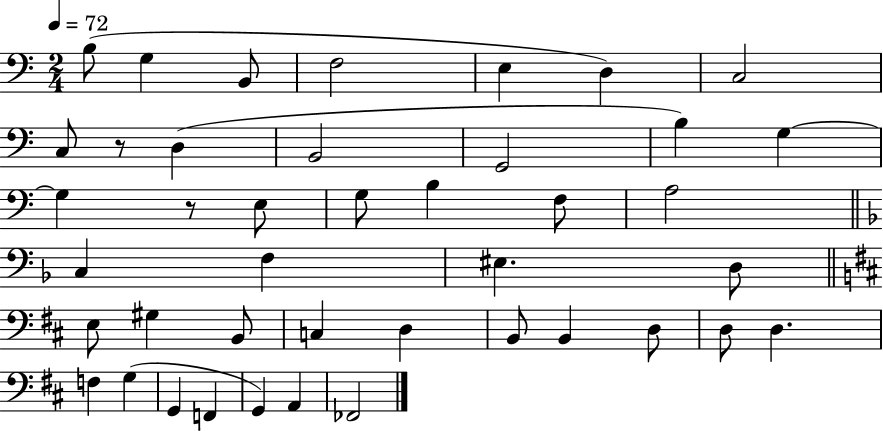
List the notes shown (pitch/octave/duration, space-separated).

B3/e G3/q B2/e F3/h E3/q D3/q C3/h C3/e R/e D3/q B2/h G2/h B3/q G3/q G3/q R/e E3/e G3/e B3/q F3/e A3/h C3/q F3/q E#3/q. D3/e E3/e G#3/q B2/e C3/q D3/q B2/e B2/q D3/e D3/e D3/q. F3/q G3/q G2/q F2/q G2/q A2/q Fb2/h